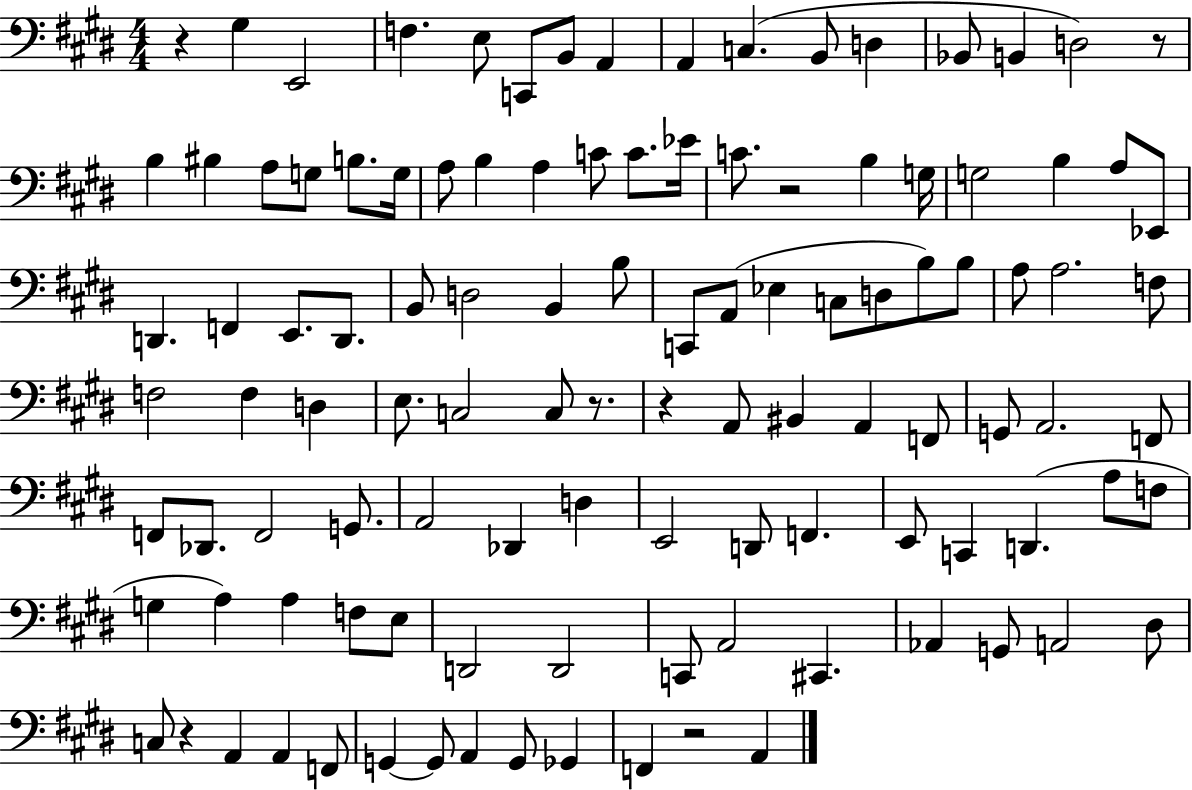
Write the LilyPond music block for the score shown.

{
  \clef bass
  \numericTimeSignature
  \time 4/4
  \key e \major
  r4 gis4 e,2 | f4. e8 c,8 b,8 a,4 | a,4 c4.( b,8 d4 | bes,8 b,4 d2) r8 | \break b4 bis4 a8 g8 b8. g16 | a8 b4 a4 c'8 c'8. ees'16 | c'8. r2 b4 g16 | g2 b4 a8 ees,8 | \break d,4. f,4 e,8. d,8. | b,8 d2 b,4 b8 | c,8 a,8( ees4 c8 d8 b8) b8 | a8 a2. f8 | \break f2 f4 d4 | e8. c2 c8 r8. | r4 a,8 bis,4 a,4 f,8 | g,8 a,2. f,8 | \break f,8 des,8. f,2 g,8. | a,2 des,4 d4 | e,2 d,8 f,4. | e,8 c,4 d,4.( a8 f8 | \break g4 a4) a4 f8 e8 | d,2 d,2 | c,8 a,2 cis,4. | aes,4 g,8 a,2 dis8 | \break c8 r4 a,4 a,4 f,8 | g,4~ g,8 a,4 g,8 ges,4 | f,4 r2 a,4 | \bar "|."
}